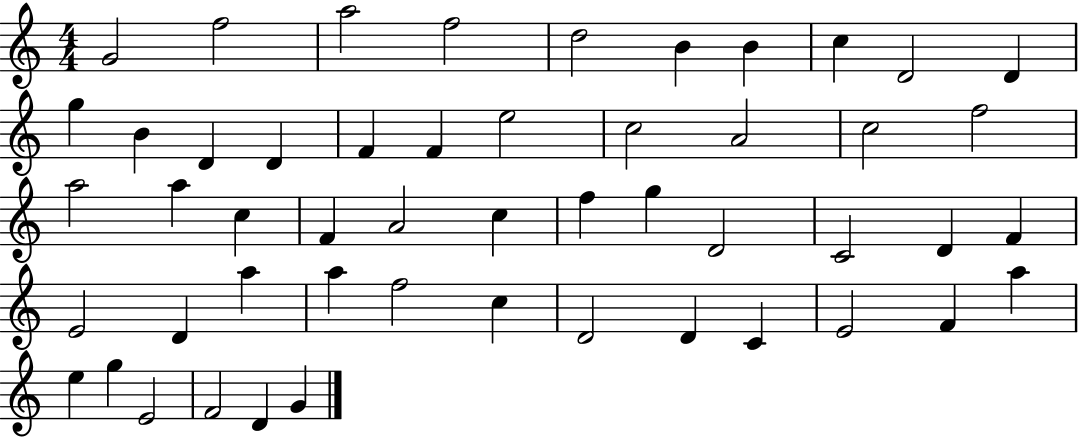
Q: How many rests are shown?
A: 0